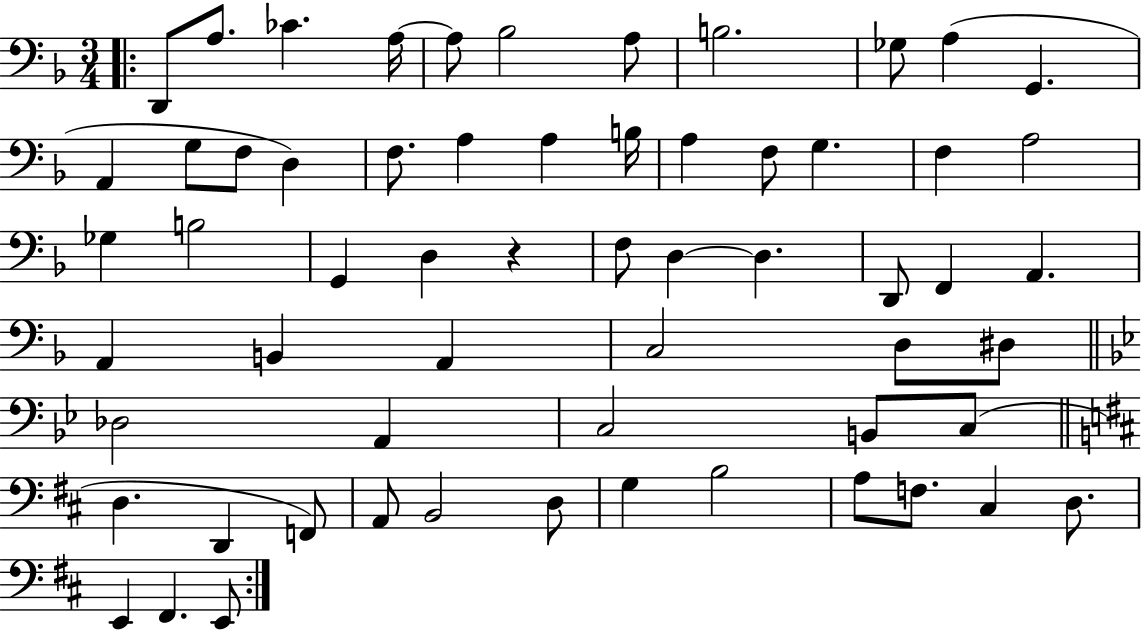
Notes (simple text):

D2/e A3/e. Cb4/q. A3/s A3/e Bb3/h A3/e B3/h. Gb3/e A3/q G2/q. A2/q G3/e F3/e D3/q F3/e. A3/q A3/q B3/s A3/q F3/e G3/q. F3/q A3/h Gb3/q B3/h G2/q D3/q R/q F3/e D3/q D3/q. D2/e F2/q A2/q. A2/q B2/q A2/q C3/h D3/e D#3/e Db3/h A2/q C3/h B2/e C3/e D3/q. D2/q F2/e A2/e B2/h D3/e G3/q B3/h A3/e F3/e. C#3/q D3/e. E2/q F#2/q. E2/e